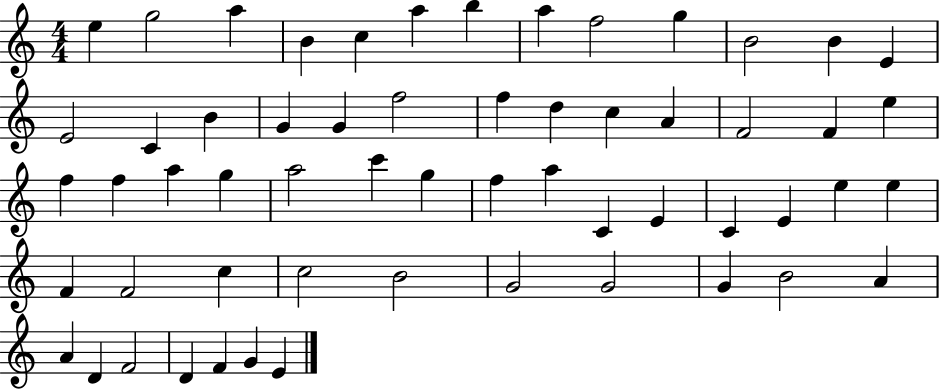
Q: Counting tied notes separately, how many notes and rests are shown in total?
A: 58